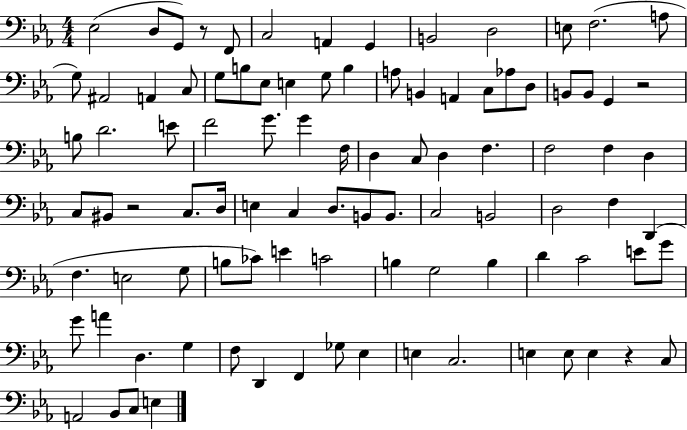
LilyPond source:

{
  \clef bass
  \numericTimeSignature
  \time 4/4
  \key ees \major
  ees2( d8 g,8) r8 f,8 | c2 a,4 g,4 | b,2 d2 | e8 f2.( a8 | \break g8) ais,2 a,4 c8 | g8 b8 ees8 e4 g8 b4 | a8 b,4 a,4 c8 aes8 d8 | b,8 b,8 g,4 r2 | \break b8 d'2. e'8 | f'2 g'8. g'4 f16 | d4 c8 d4 f4. | f2 f4 d4 | \break c8 bis,8 r2 c8. d16 | e4 c4 d8. b,8 b,8. | c2 b,2 | d2 f4 d,4( | \break f4. e2 g8 | b8 ces'8) e'4 c'2 | b4 g2 b4 | d'4 c'2 e'8 g'8 | \break g'8 a'4 d4. g4 | f8 d,4 f,4 ges8 ees4 | e4 c2. | e4 e8 e4 r4 c8 | \break a,2 bes,8 c8 e4 | \bar "|."
}